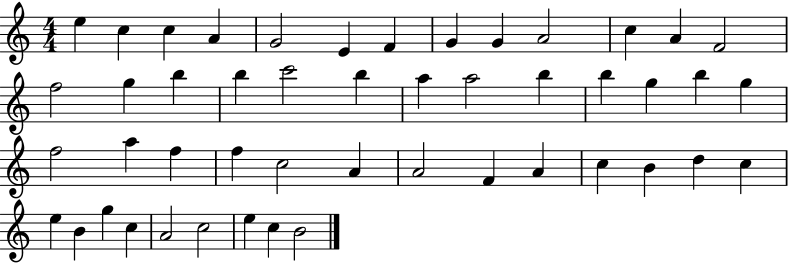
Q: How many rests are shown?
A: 0